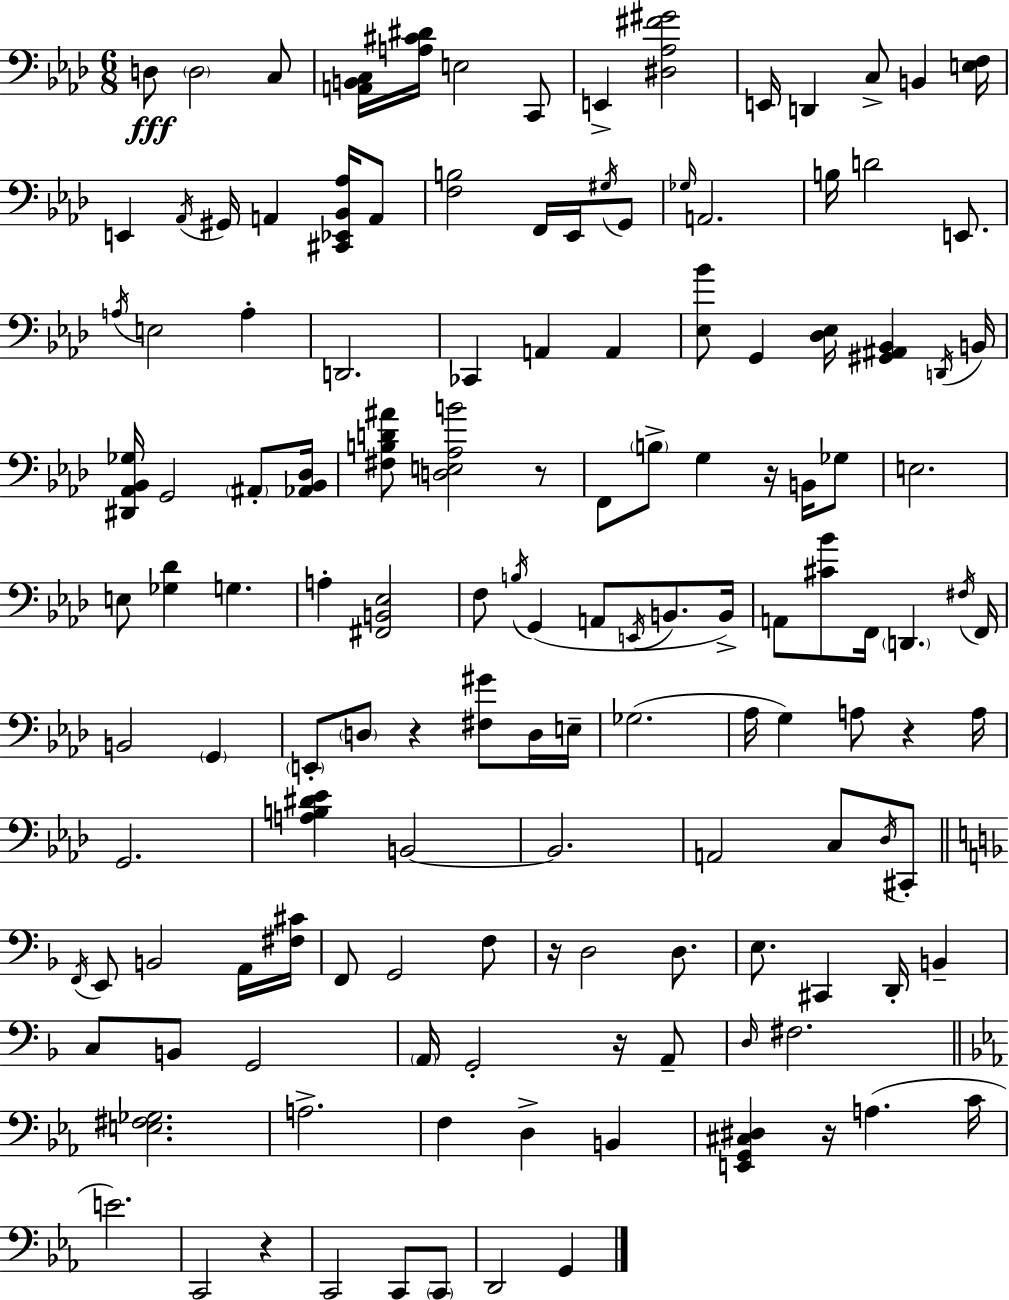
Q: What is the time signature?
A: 6/8